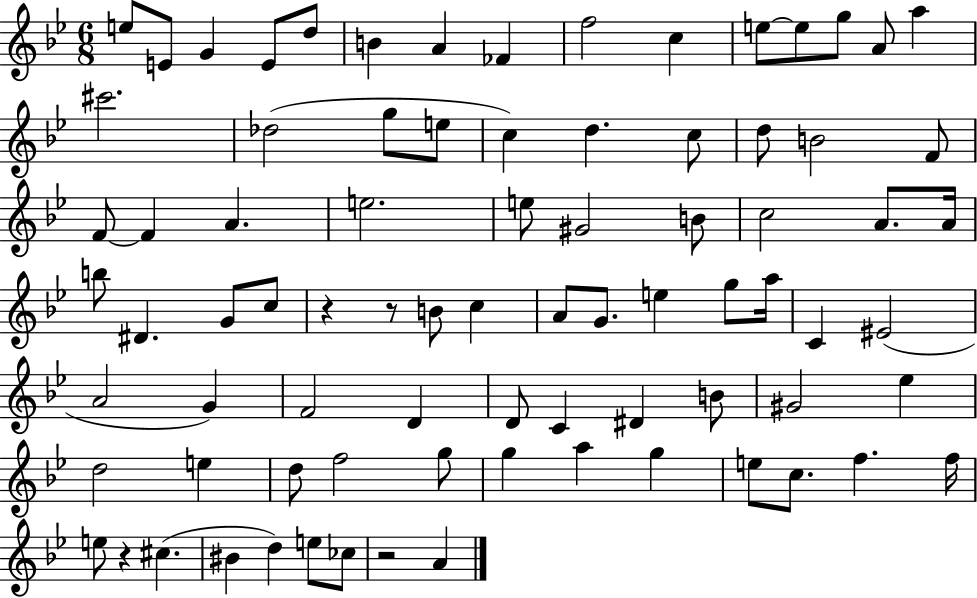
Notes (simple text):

E5/e E4/e G4/q E4/e D5/e B4/q A4/q Fb4/q F5/h C5/q E5/e E5/e G5/e A4/e A5/q C#6/h. Db5/h G5/e E5/e C5/q D5/q. C5/e D5/e B4/h F4/e F4/e F4/q A4/q. E5/h. E5/e G#4/h B4/e C5/h A4/e. A4/s B5/e D#4/q. G4/e C5/e R/q R/e B4/e C5/q A4/e G4/e. E5/q G5/e A5/s C4/q E#4/h A4/h G4/q F4/h D4/q D4/e C4/q D#4/q B4/e G#4/h Eb5/q D5/h E5/q D5/e F5/h G5/e G5/q A5/q G5/q E5/e C5/e. F5/q. F5/s E5/e R/q C#5/q. B#4/q D5/q E5/e Cb5/e R/h A4/q